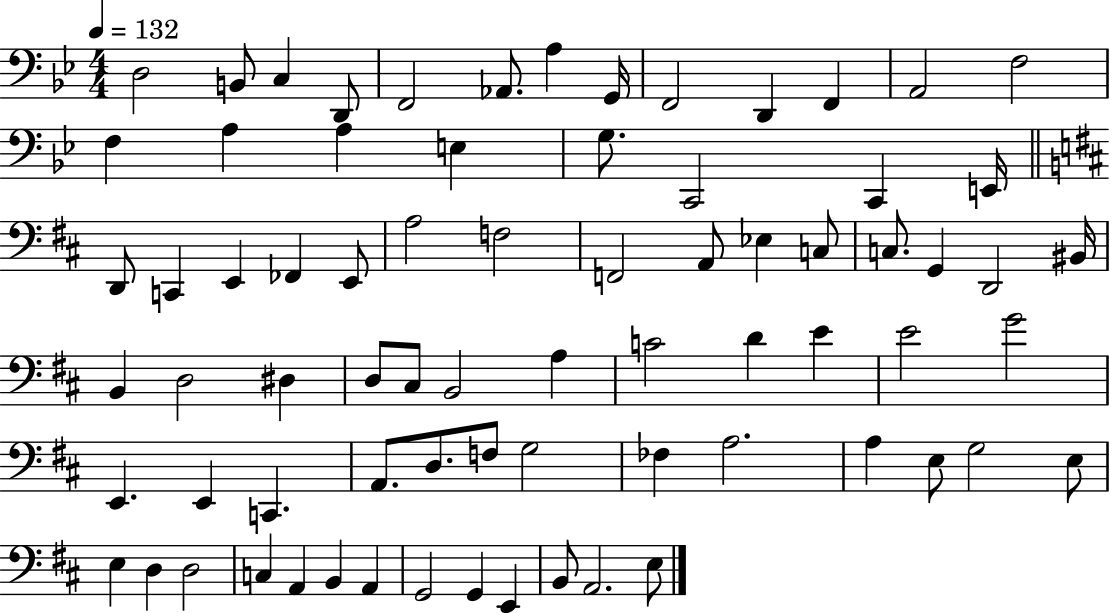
{
  \clef bass
  \numericTimeSignature
  \time 4/4
  \key bes \major
  \tempo 4 = 132
  d2 b,8 c4 d,8 | f,2 aes,8. a4 g,16 | f,2 d,4 f,4 | a,2 f2 | \break f4 a4 a4 e4 | g8. c,2 c,4 e,16 | \bar "||" \break \key d \major d,8 c,4 e,4 fes,4 e,8 | a2 f2 | f,2 a,8 ees4 c8 | c8. g,4 d,2 bis,16 | \break b,4 d2 dis4 | d8 cis8 b,2 a4 | c'2 d'4 e'4 | e'2 g'2 | \break e,4. e,4 c,4. | a,8. d8. f8 g2 | fes4 a2. | a4 e8 g2 e8 | \break e4 d4 d2 | c4 a,4 b,4 a,4 | g,2 g,4 e,4 | b,8 a,2. e8 | \break \bar "|."
}